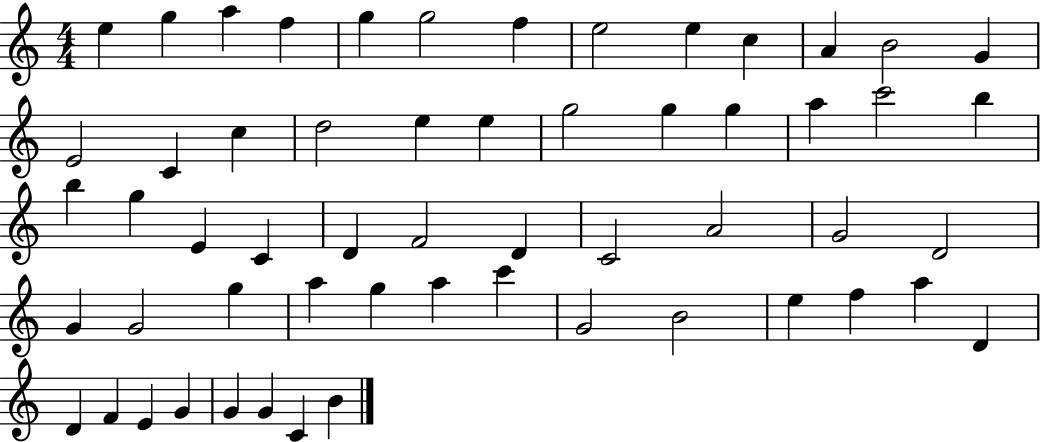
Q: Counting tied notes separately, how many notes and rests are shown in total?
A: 57